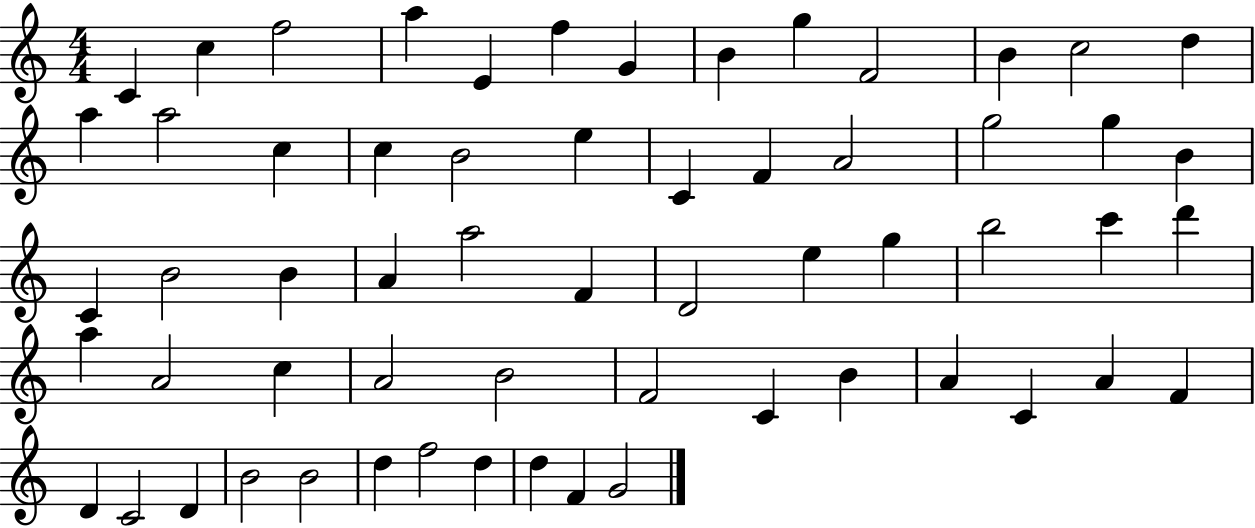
{
  \clef treble
  \numericTimeSignature
  \time 4/4
  \key c \major
  c'4 c''4 f''2 | a''4 e'4 f''4 g'4 | b'4 g''4 f'2 | b'4 c''2 d''4 | \break a''4 a''2 c''4 | c''4 b'2 e''4 | c'4 f'4 a'2 | g''2 g''4 b'4 | \break c'4 b'2 b'4 | a'4 a''2 f'4 | d'2 e''4 g''4 | b''2 c'''4 d'''4 | \break a''4 a'2 c''4 | a'2 b'2 | f'2 c'4 b'4 | a'4 c'4 a'4 f'4 | \break d'4 c'2 d'4 | b'2 b'2 | d''4 f''2 d''4 | d''4 f'4 g'2 | \break \bar "|."
}